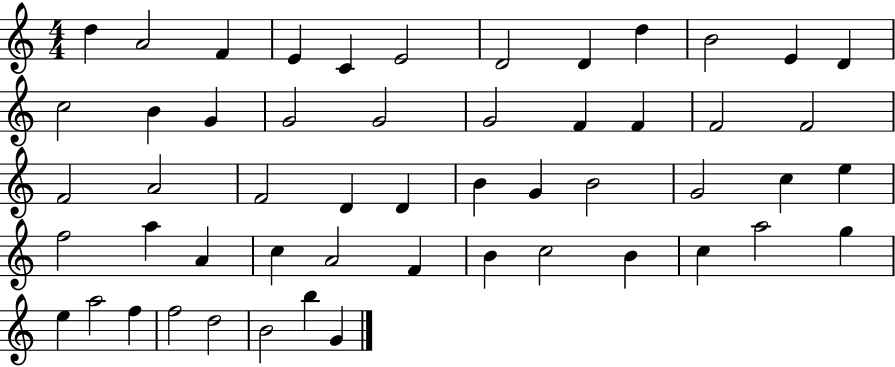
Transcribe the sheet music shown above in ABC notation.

X:1
T:
M:4/4
L:1/8
K:C
d2 A4 F2 | E2 C2 E4 | D4 D2 d2 | B4 E2 D2 |
c4 B2 G2 | G4 G4 | G4 F2 F2 | F4 F4 |
F4 A4 | F4 D2 D2 | B2 G2 B4 | G4 c2 e2 |
f4 a2 A2 | c2 A4 F2 | B2 c4 B2 | c2 a4 g2 |
e2 a4 f2 | f4 d4 | B4 b2 G2 |]